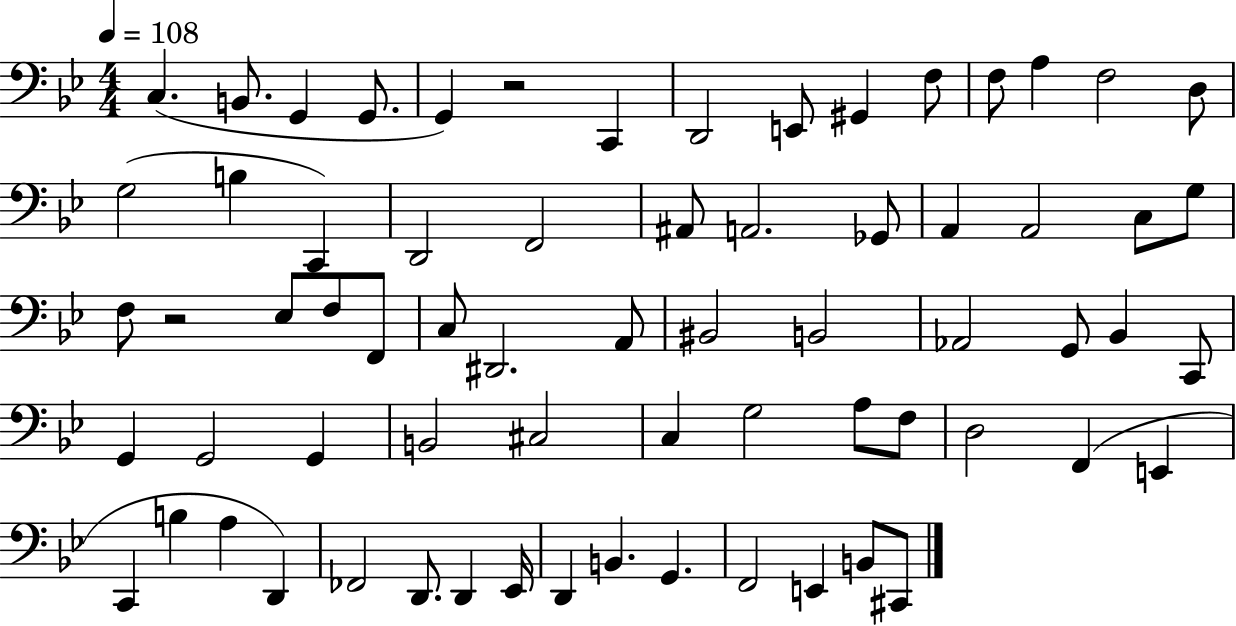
X:1
T:
M:4/4
L:1/8
Q:1/4=108
K:Bb clef=bass
(C,3 =B,,3/2 G,,2 G,,3/2 | G,,2) z4 C,,2 | D,,4 =E,, ^G,,2 F, | F, A,2 F,4 D, |
(G,4 =B,2 C,,2) | D,,4 F,,4 | ^A,, =A,,6 _G,, | A,,2 A,,4 C, G, |
F, z4 E, F, F,, | C, ^D,,6 A,, | ^B,,4 =B,,4 | _A,,4 G,, B,,2 C,, |
G,,2 G,,4 G,,2 | =B,,4 ^C,4 | C,2 G,4 A, F, | D,4 (F,,2 =E,,2 |
C,,2 =B,2 A,2 D,,2) | _F,,4 D,,3/2 D,,2 E,,/2 | D,,2 =B,,3 G,,3 | F,,4 =E,,2 =B,, ^C,, |]